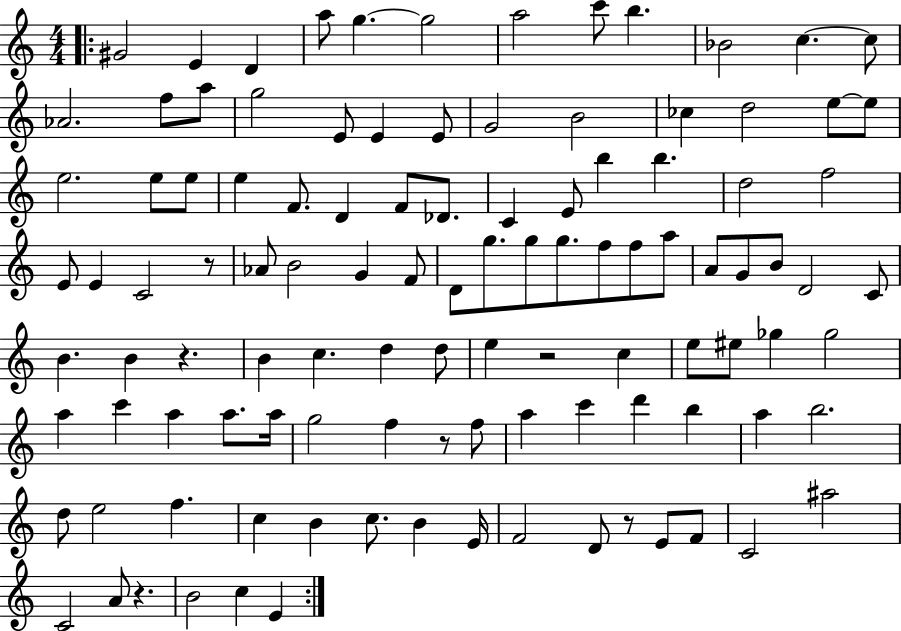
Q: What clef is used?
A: treble